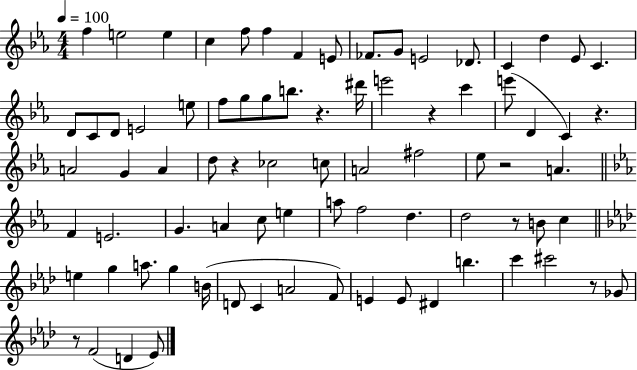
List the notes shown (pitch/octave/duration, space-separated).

F5/q E5/h E5/q C5/q F5/e F5/q F4/q E4/e Fb4/e. G4/e E4/h Db4/e. C4/q D5/q Eb4/e C4/q. D4/e C4/e D4/e E4/h E5/e F5/e G5/e G5/e B5/e. R/q. D#6/s E6/h R/q C6/q E6/e D4/q C4/q R/q. A4/h G4/q A4/q D5/e R/q Cb5/h C5/e A4/h F#5/h Eb5/e R/h A4/q. F4/q E4/h. G4/q. A4/q C5/e E5/q A5/e F5/h D5/q. D5/h R/e B4/e C5/q E5/q G5/q A5/e. G5/q B4/s D4/e C4/q A4/h F4/e E4/q E4/e D#4/q B5/q. C6/q C#6/h R/e Gb4/e R/e F4/h D4/q Eb4/e